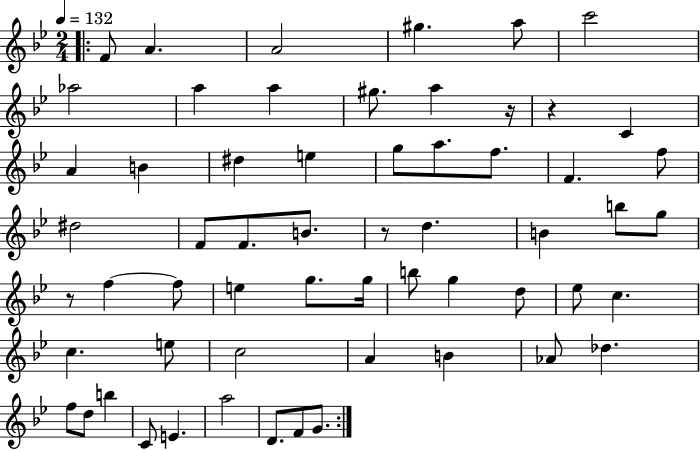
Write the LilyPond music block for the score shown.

{
  \clef treble
  \numericTimeSignature
  \time 2/4
  \key bes \major
  \tempo 4 = 132
  \repeat volta 2 { \bar ".|:" f'8 a'4. | a'2 | gis''4. a''8 | c'''2 | \break aes''2 | a''4 a''4 | gis''8. a''4 r16 | r4 c'4 | \break a'4 b'4 | dis''4 e''4 | g''8 a''8. f''8. | f'4. f''8 | \break dis''2 | f'8 f'8. b'8. | r8 d''4. | b'4 b''8 g''8 | \break r8 f''4~ f''8 | e''4 g''8. g''16 | b''8 g''4 d''8 | ees''8 c''4. | \break c''4. e''8 | c''2 | a'4 b'4 | aes'8 des''4. | \break f''8 d''8 b''4 | c'8 e'4. | a''2 | d'8. f'8 g'8. | \break }
}